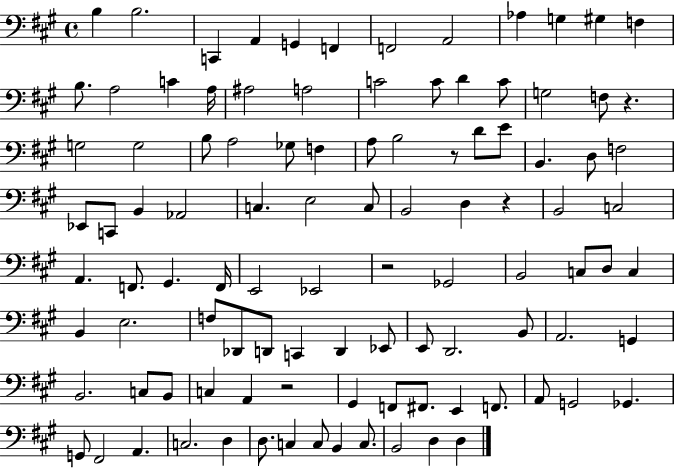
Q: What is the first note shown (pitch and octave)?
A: B3